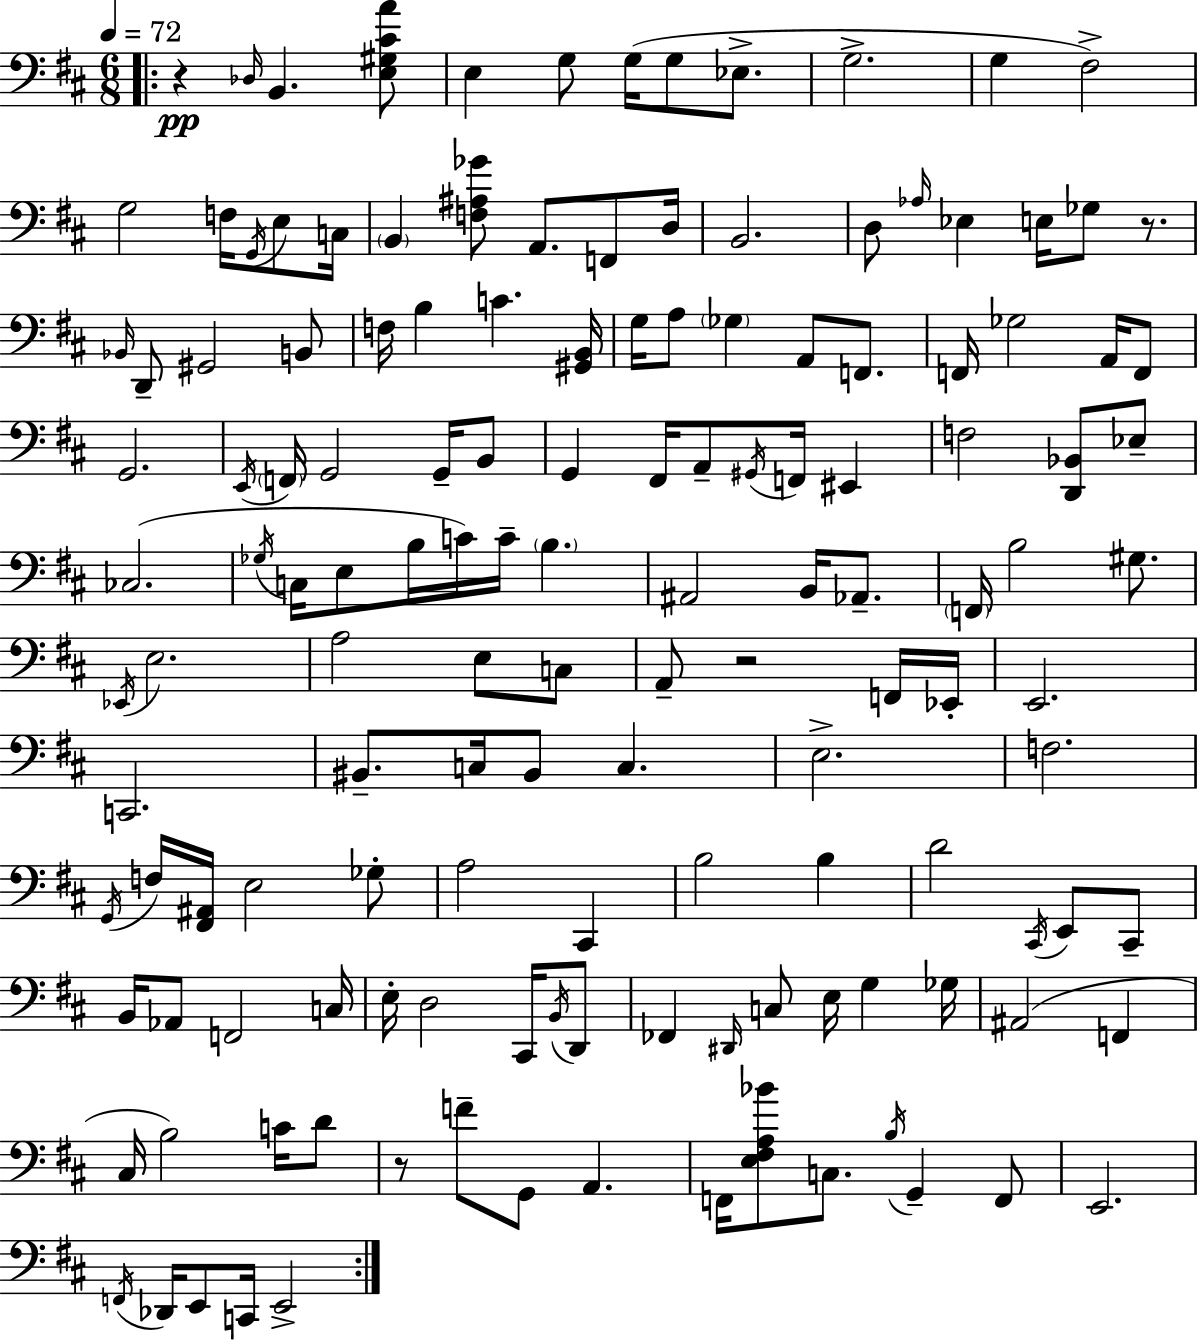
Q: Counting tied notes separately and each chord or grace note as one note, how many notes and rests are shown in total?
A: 142